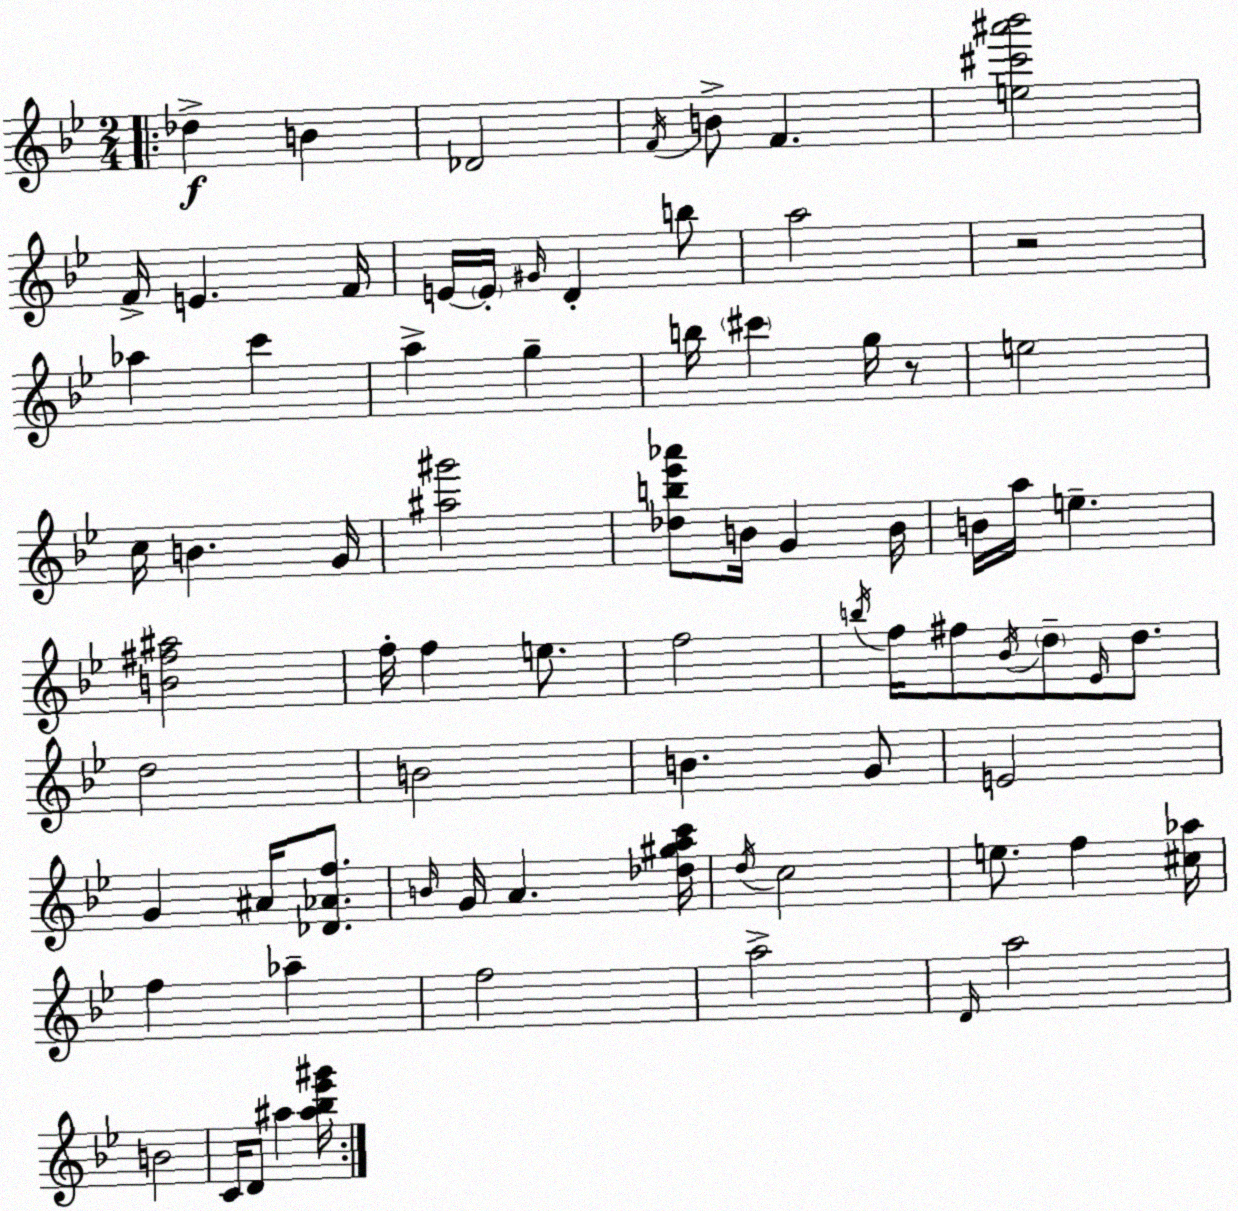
X:1
T:
M:2/4
L:1/8
K:Gm
|: !f!!accent!_d2 =B2 | _D4 | {/F/2} !accent!=B F3 | [=e^c'^a'b']4 |
!accent!F/2 =E3 F/2 | =E/2- .=E/2 {^G/2} .D2 =b | a4 | z4 |
_a2 c'2 | !accent!a2 !tenuto!g2 | =b/2 ^c'2 g/2 z | =e4 |
c/2 =B3 G/2 | [^a^g']4 | [_d=be'_a'] =B/2 G2 =B/2 | =B/2 a/2 !tenuto!=e3 |
[=B^f^a]4 | .f/2 f2 =e3/2 | f4 | {/=b/2} f/2 ^f {/_B/2} !tenuto!d {E/2} d3/2 |
d4 | =B4 | =B3 G | =E4 |
G2 ^A/2 [_D_Af]3/2 | {=B/2} G/2 A3 [_d^gac']/2 | {/d/2} c4 | =e3/2 f2 [^c_a]/2 |
f2 !tenuto!_a2 | f4 | !accent!a4 | {D/2} a4 |
=B4 | C/2 D ^a2 [^abe'^g']/2 :|